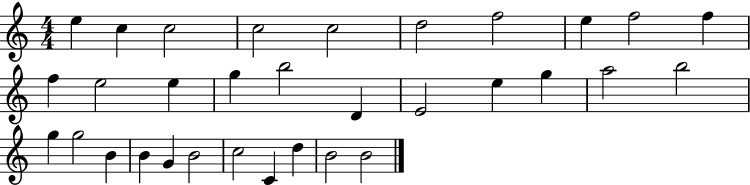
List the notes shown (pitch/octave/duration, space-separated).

E5/q C5/q C5/h C5/h C5/h D5/h F5/h E5/q F5/h F5/q F5/q E5/h E5/q G5/q B5/h D4/q E4/h E5/q G5/q A5/h B5/h G5/q G5/h B4/q B4/q G4/q B4/h C5/h C4/q D5/q B4/h B4/h